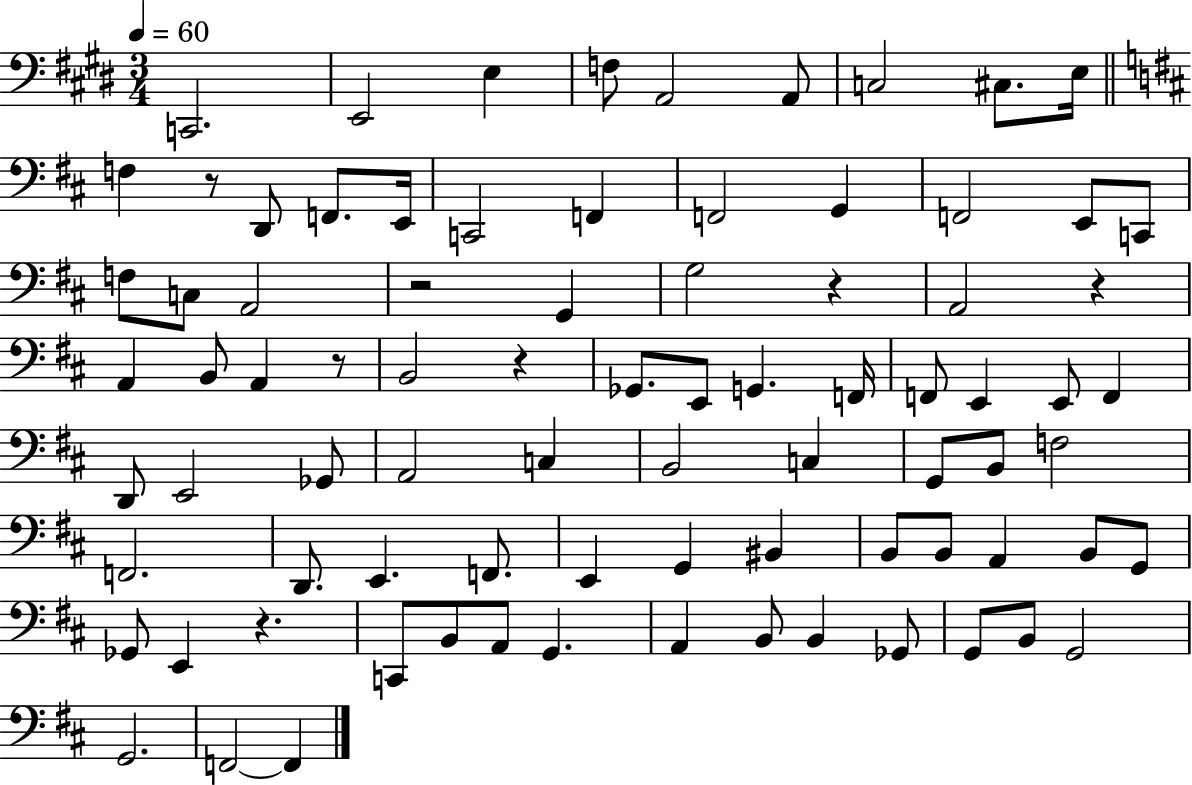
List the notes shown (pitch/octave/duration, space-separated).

C2/h. E2/h E3/q F3/e A2/h A2/e C3/h C#3/e. E3/s F3/q R/e D2/e F2/e. E2/s C2/h F2/q F2/h G2/q F2/h E2/e C2/e F3/e C3/e A2/h R/h G2/q G3/h R/q A2/h R/q A2/q B2/e A2/q R/e B2/h R/q Gb2/e. E2/e G2/q. F2/s F2/e E2/q E2/e F2/q D2/e E2/h Gb2/e A2/h C3/q B2/h C3/q G2/e B2/e F3/h F2/h. D2/e. E2/q. F2/e. E2/q G2/q B#2/q B2/e B2/e A2/q B2/e G2/e Gb2/e E2/q R/q. C2/e B2/e A2/e G2/q. A2/q B2/e B2/q Gb2/e G2/e B2/e G2/h G2/h. F2/h F2/q